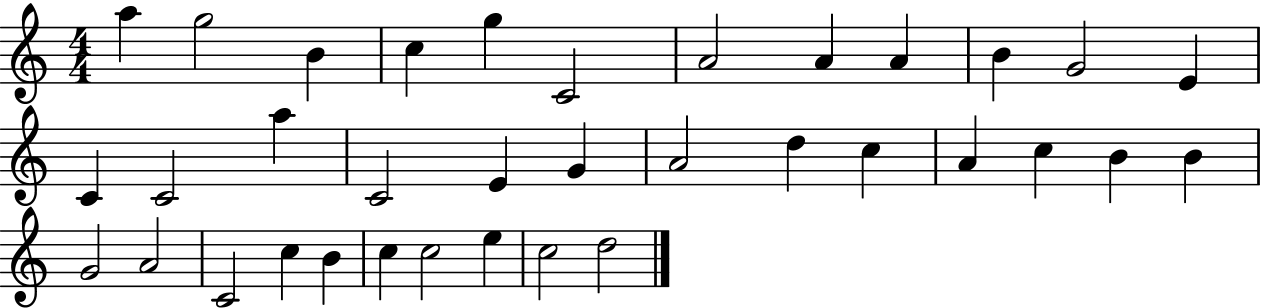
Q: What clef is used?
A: treble